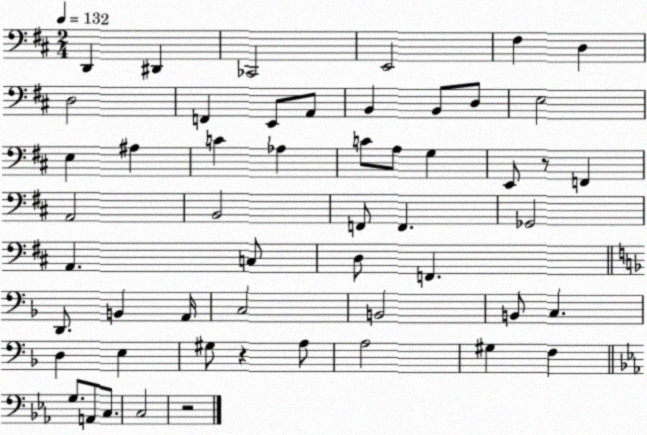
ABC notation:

X:1
T:
M:2/4
L:1/8
Q:1/4=132
K:D clef=bass
D,,2 ^D,,2 | _C,,4 | E,,4 | F,2 D,2 |
D,4 | =F,,2 E,, A,, | B,,2 B,, D, | E,4 |
E,2 ^A,2 | =C2 _A,2 | =C A, G,2 | E,, z =F,,2 |
A,,4 | B,,4 | =F,, =F,,3 | _G,,4 |
A,,3 =C, | D, =F,,3 ||
K:Dm clef=bass
D,,3/2 =B,,2 A,,/2 | C,4 | =B,,4 | =B,, C,3 |
D,2 E,2 | ^G, z2 A, | A,4 | ^G,2 F,2 ||
K:Cm clef=bass
G,3/2 =A,, C,3/2 | C,4 | z4 |]